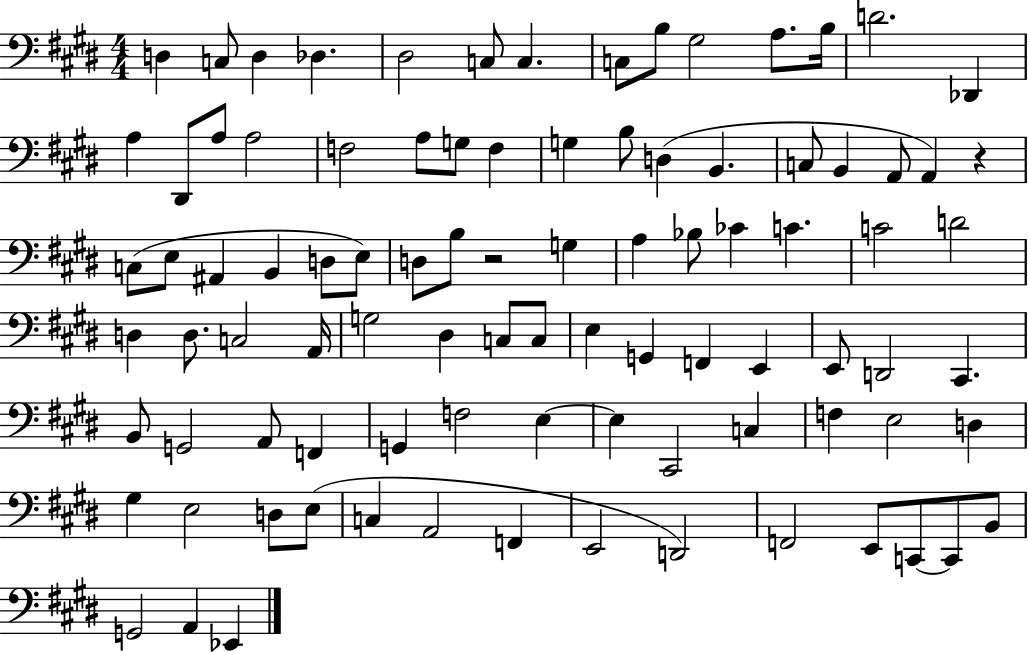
D3/q C3/e D3/q Db3/q. D#3/h C3/e C3/q. C3/e B3/e G#3/h A3/e. B3/s D4/h. Db2/q A3/q D#2/e A3/e A3/h F3/h A3/e G3/e F3/q G3/q B3/e D3/q B2/q. C3/e B2/q A2/e A2/q R/q C3/e E3/e A#2/q B2/q D3/e E3/e D3/e B3/e R/h G3/q A3/q Bb3/e Cb4/q C4/q. C4/h D4/h D3/q D3/e. C3/h A2/s G3/h D#3/q C3/e C3/e E3/q G2/q F2/q E2/q E2/e D2/h C#2/q. B2/e G2/h A2/e F2/q G2/q F3/h E3/q E3/q C#2/h C3/q F3/q E3/h D3/q G#3/q E3/h D3/e E3/e C3/q A2/h F2/q E2/h D2/h F2/h E2/e C2/e C2/e B2/e G2/h A2/q Eb2/q